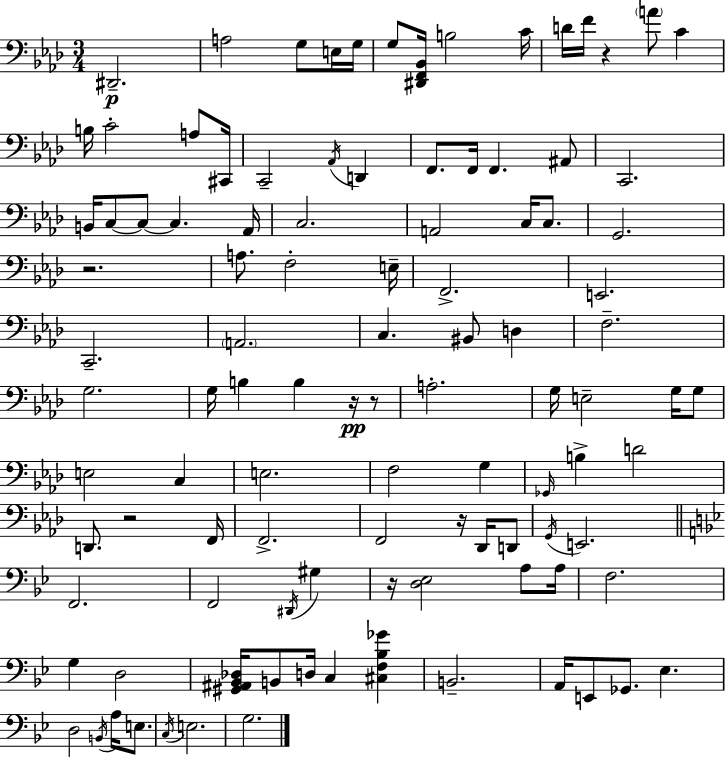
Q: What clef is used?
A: bass